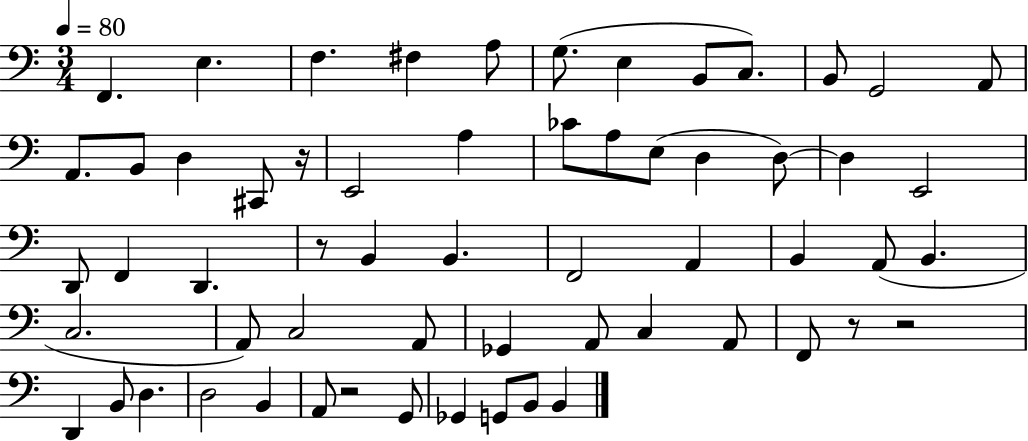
F2/q. E3/q. F3/q. F#3/q A3/e G3/e. E3/q B2/e C3/e. B2/e G2/h A2/e A2/e. B2/e D3/q C#2/e R/s E2/h A3/q Cb4/e A3/e E3/e D3/q D3/e D3/q E2/h D2/e F2/q D2/q. R/e B2/q B2/q. F2/h A2/q B2/q A2/e B2/q. C3/h. A2/e C3/h A2/e Gb2/q A2/e C3/q A2/e F2/e R/e R/h D2/q B2/e D3/q. D3/h B2/q A2/e R/h G2/e Gb2/q G2/e B2/e B2/q